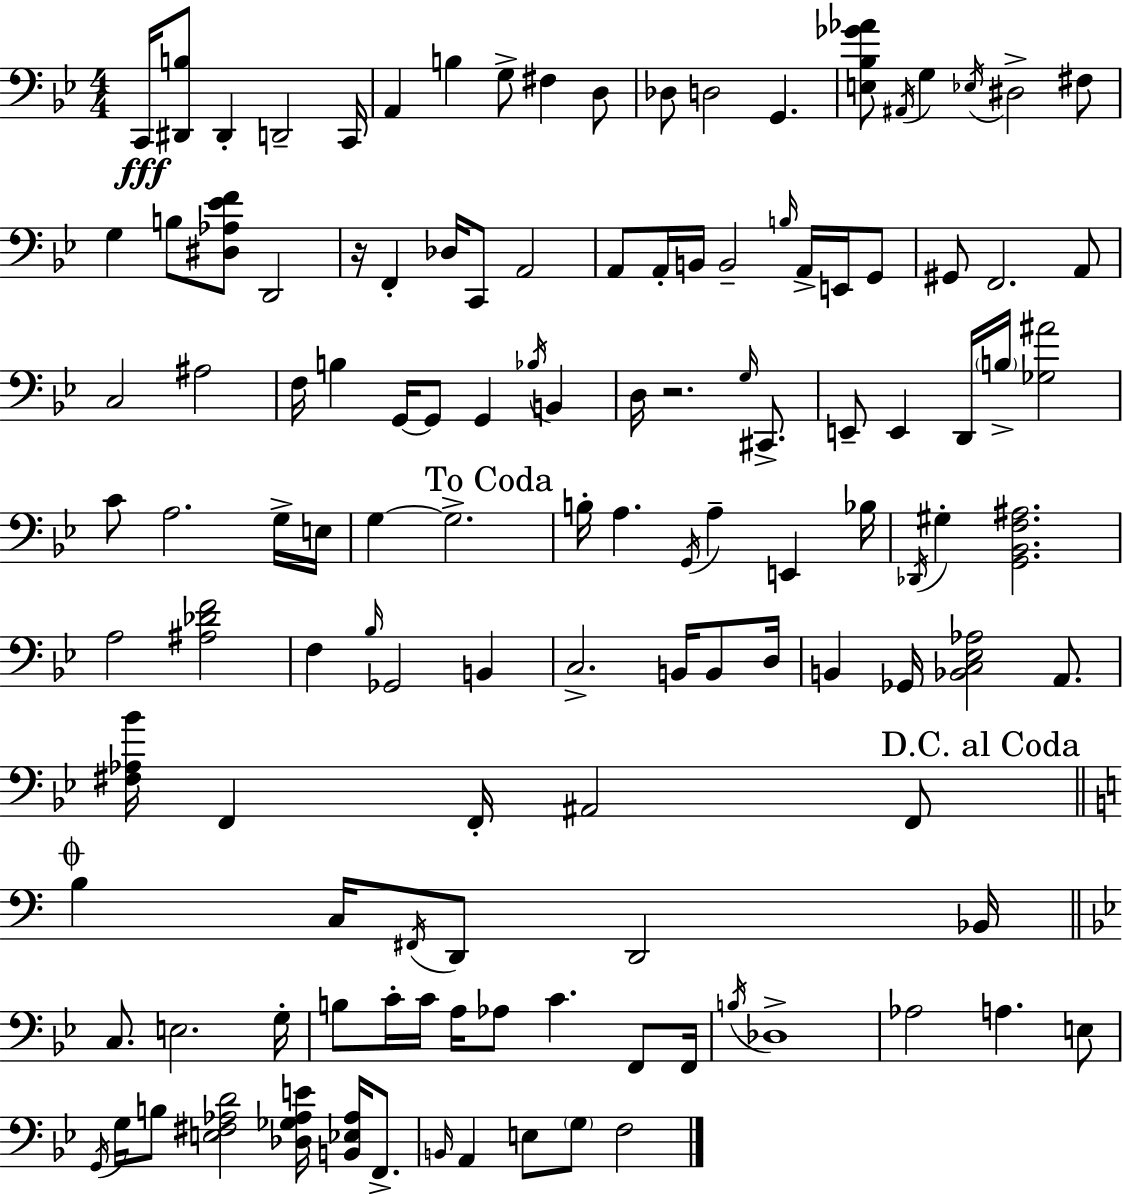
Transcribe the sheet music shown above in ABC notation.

X:1
T:
M:4/4
L:1/8
K:Bb clef=bass
!fff!C,,/2 [^D,,=B,] .^D,,2 !tenuto!=D,,4 C,,/2 | A,,2 =B,2 !accent!G, ^F,2 D, | _D, =D,4 G,,3 | [=E,B,_G_A] {/^A,,/2} =G,2 {/_E,/2} !accent!^D,4 ^F, |
G,2 =B, [^D,_A,EF] =D,,4 | z/2 .F,,2 _D,/2 C,, A,,4 | A,, .A,,/2 =B,,/2 !tenuto!=B,,4 {=B,/2} !accent!A,,/2 =E,,/2 G,, | ^G,, F,,6 A,, |
C,4 ^A,4 | F,/2 =B,2 G,,/2- G,, G,,2 {/_B,/2} =B,,2 | D,/2 z6 {G,/2} !accent!^C,,3/2 | !tenuto!=E,, =E,,2 D,,/2 !accent!=B,/2 [_G,^A]4 |
C A,6 !accent!G,/2 =E,/2 | G,2- !accent!G,6 "^To Coda"| .=B,/2 A,3 {/G,,/2} !tenuto!A,2 =E,,2 _B,/2 | {/_D,,/2} .^G,2 [=G,,B,,F,^A,]6 |
A,4 [^A,_DF]4 | F,2 {B,/2} _G,,4 =B,,2 | !accent!C,6 =B,,/2 =B,, D,/2 | =B,,2 _G,,/2 [_B,,C,E,_A,]4 =A,,3/2 |
[^F,_A,B]/2 =F,,2 .=F,,/2 ^A,,4 =F,, "^D.C. al Coda"||
K:C clef=bass
!coda!B,2 C,/2 {/^F,,/2} D,, D,,4 _B,,/2 ||
K:Gm clef=bass
C,3/2 =E,6 .G,/2 | =B, .C/2 C/2 A,/2 _A, C3 F,, F,,/2 | {/=B,/2} !accent!_D,8 | _A,4 =A,3 =E, |
{/G,,/2} G,/2 =B, [=E,^F,_A,D]4 [_D,_G,_A,=E]/2 [=B,,_E,_A,]/2 !accent!=F,,3/2 | {=B,,/2} A,,2 =E, G, F,4 |]